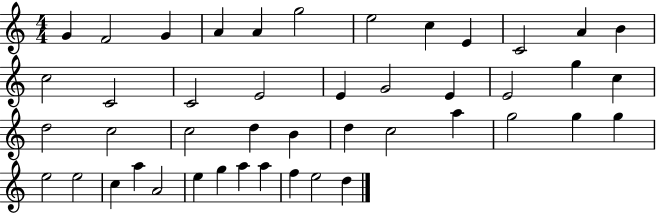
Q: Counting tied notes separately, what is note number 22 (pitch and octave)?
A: C5